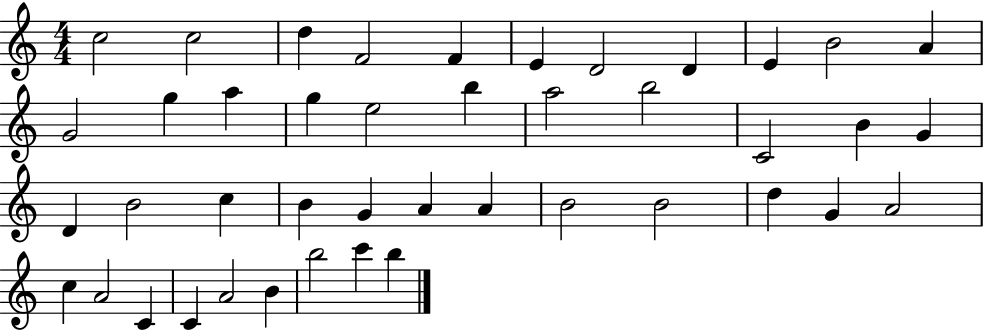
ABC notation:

X:1
T:
M:4/4
L:1/8
K:C
c4 c4 | d2 F4 F2 | E2 D4 D2 | E2 B4 A2 |
G4 g2 a2 | g2 e4 b2 | a4 b4 | C4 B2 G2 |
D2 B4 c2 | B2 G2 A2 A2 | B4 B4 | d2 G2 A4 |
c2 A4 C2 | C2 A4 B2 | b4 c'2 b2 |]